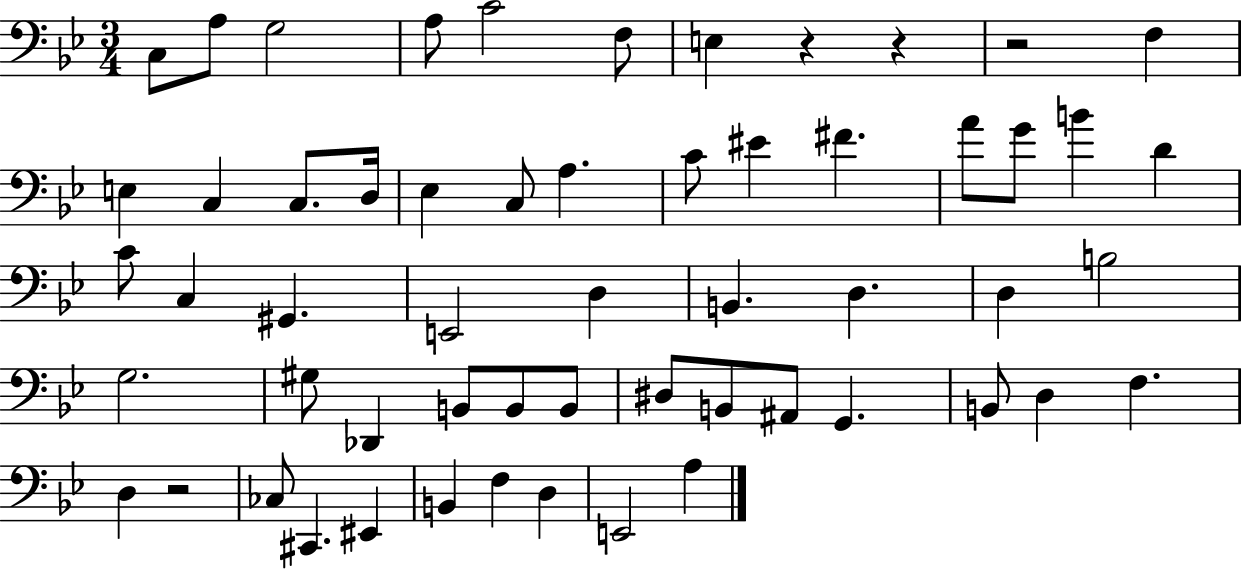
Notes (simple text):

C3/e A3/e G3/h A3/e C4/h F3/e E3/q R/q R/q R/h F3/q E3/q C3/q C3/e. D3/s Eb3/q C3/e A3/q. C4/e E#4/q F#4/q. A4/e G4/e B4/q D4/q C4/e C3/q G#2/q. E2/h D3/q B2/q. D3/q. D3/q B3/h G3/h. G#3/e Db2/q B2/e B2/e B2/e D#3/e B2/e A#2/e G2/q. B2/e D3/q F3/q. D3/q R/h Cb3/e C#2/q. E#2/q B2/q F3/q D3/q E2/h A3/q